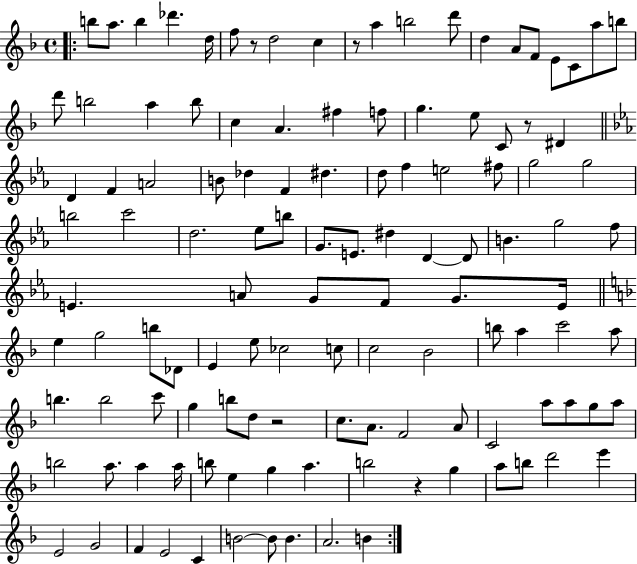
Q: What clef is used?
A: treble